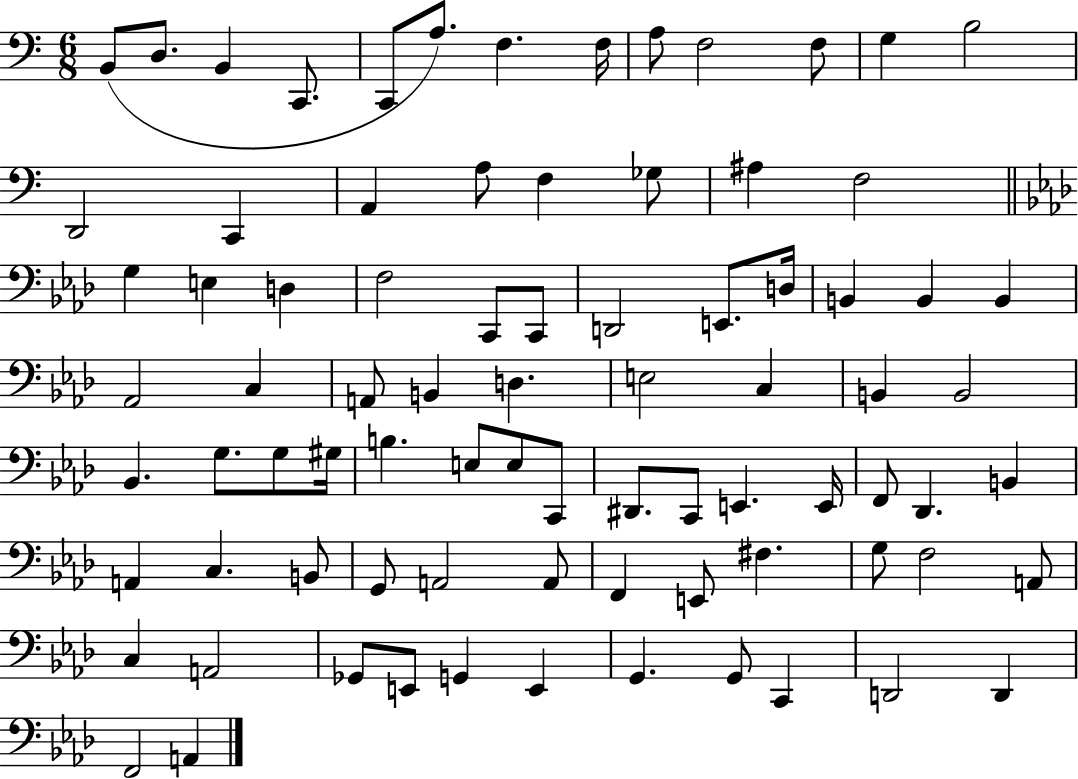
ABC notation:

X:1
T:
M:6/8
L:1/8
K:C clef=bass
(B,, D,3/2 B,,2 C,,3/2 | C,, A,3/2) F,3 F,/2 | A, F,4 F, | G,2 B,4 |
D,,4 C,,2 | A,,2 A, F,2 _G, | ^A,2 F,4 ||
K:Ab clef=bass
G,2 =E,2 =D,2 | F,4 C,, C,, | =D,,4 =E,,3/2 =D,/2 | =B,,2 =B,,2 =B,,2 |
A,,4 C,2 | =A,, =B,,2 =D,3 | =E,4 C,2 | =B,,2 =B,,4 |
B,,3 G,3/2 G, ^G,/2 | =B,3 =E, =E, C,, | ^D,,3/2 C,, =E,,3 =E,,/2 | F,, D,,3 =B,,2 |
=A,,2 C,3 =B,, | G,, =A,,4 =A,, | F,,2 =E,, ^F,3 | G, F,4 =A,, |
C,2 =A,,4 | _G,, =E,, =G,,2 =E,,2 | G,,3 G,, C,,2 | =D,,4 =D,,2 |
F,,4 =A,,2 |]